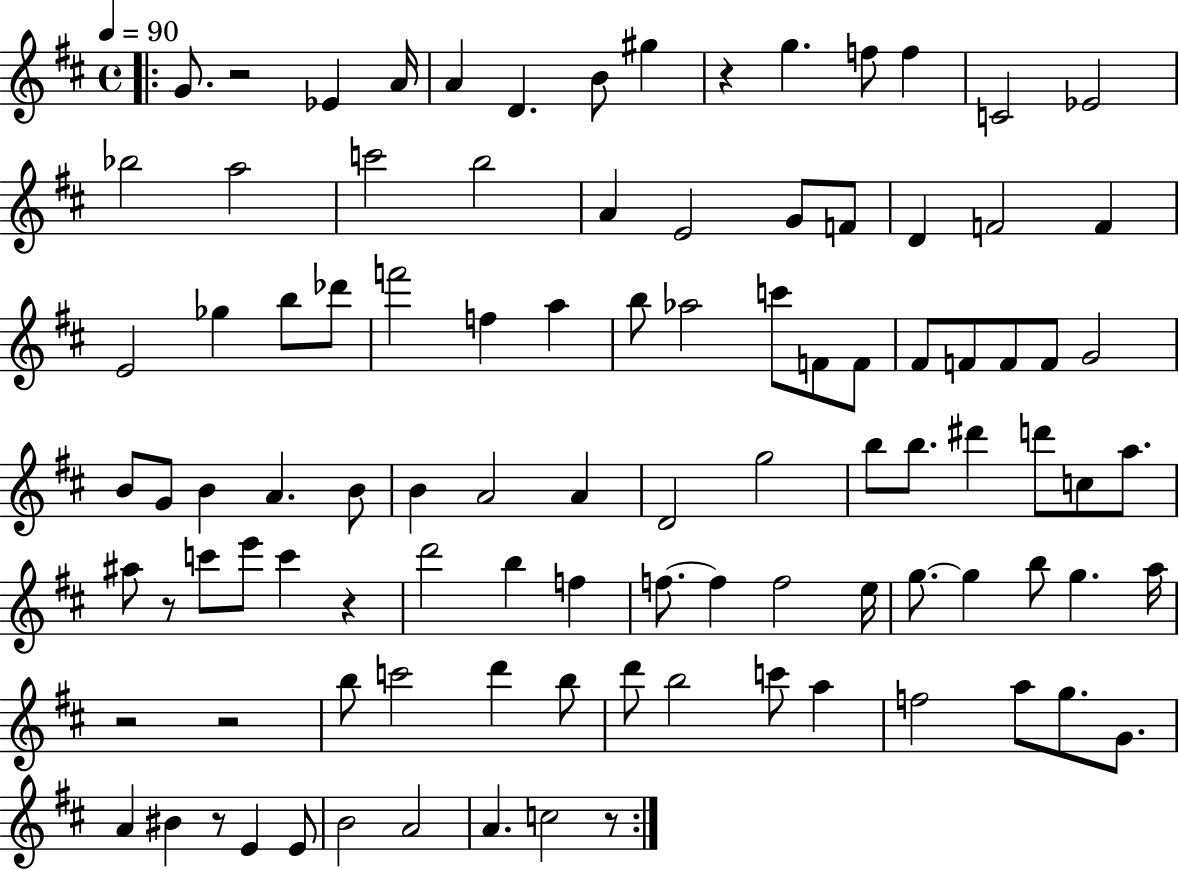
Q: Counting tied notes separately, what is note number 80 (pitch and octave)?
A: A5